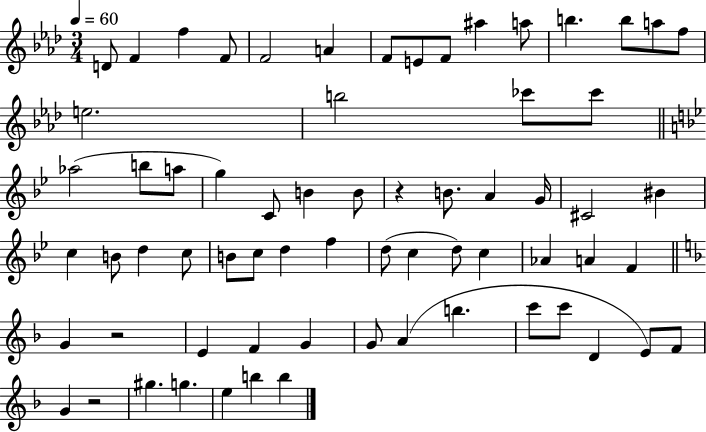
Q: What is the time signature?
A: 3/4